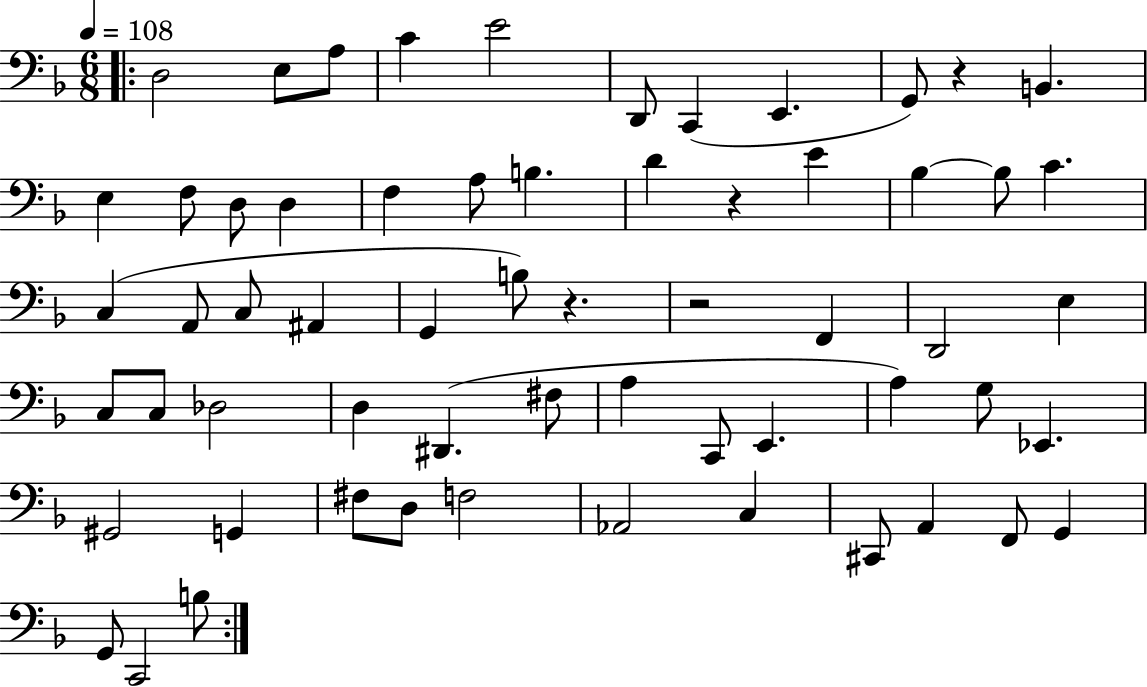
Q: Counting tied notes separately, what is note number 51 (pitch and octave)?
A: C#2